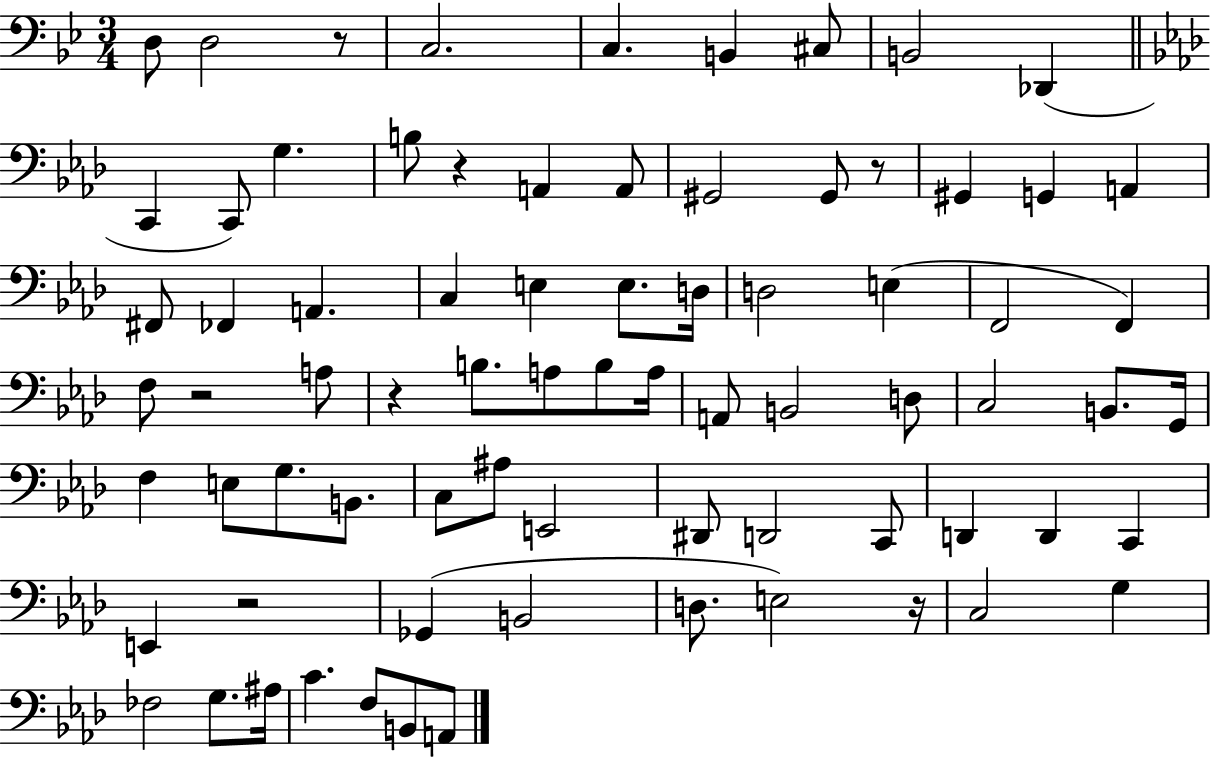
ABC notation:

X:1
T:
M:3/4
L:1/8
K:Bb clef=bass
D, D,4 z | C,6 | C,3 =B,,2 ^C, | =B,,4 (_D,,2 ||
K:Ab clef=bass
C,,2 C,,) G,3 | =B, z2 =A,,2 =A,, | ^G,,4 ^G,, z | ^G,,2 =G,,2 =A,,2 |
^F,, _F,,2 =A,,3 | C,2 =E,2 =E,3/2 =D,/2 | =D,4 (=E,2 | F,,4 F,,2) |
F, z4 =A, | z2 =B,3/2 =A, =B, =A,/2 | =A,, =B,,4 =D, | C,4 =B,,3/2 G,,/2 |
F,2 =E, G,3/2 =B,,3/2 | C, ^A, =E,,4 | ^D,, =D,,4 C,, | =D,,2 =D,,2 C,,2 |
=E,,2 z4 | (_G,,2 =B,,4 | =D,3/2 =E,4) z/2 | C,4 G,2 |
_F,4 G,3/2 ^A,/2 | C3 F, =B,, =A,, |]